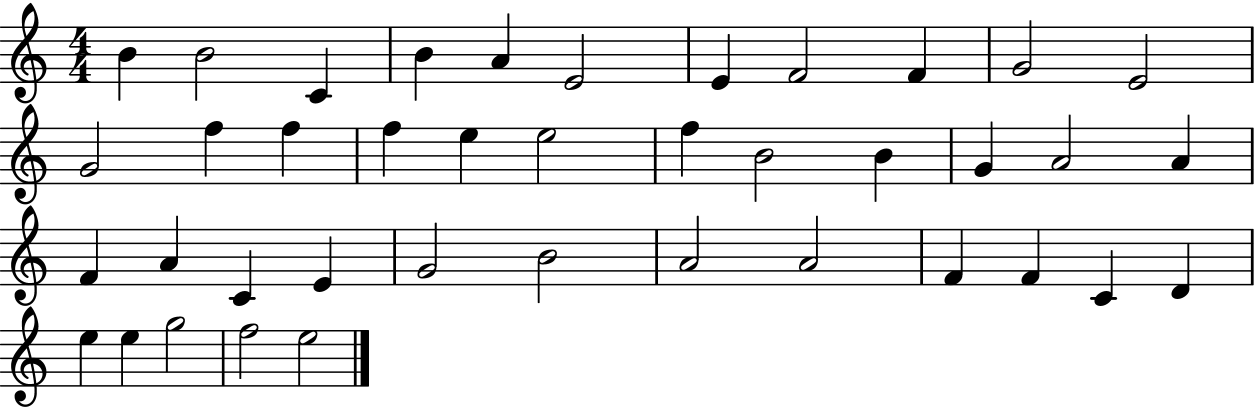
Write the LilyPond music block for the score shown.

{
  \clef treble
  \numericTimeSignature
  \time 4/4
  \key c \major
  b'4 b'2 c'4 | b'4 a'4 e'2 | e'4 f'2 f'4 | g'2 e'2 | \break g'2 f''4 f''4 | f''4 e''4 e''2 | f''4 b'2 b'4 | g'4 a'2 a'4 | \break f'4 a'4 c'4 e'4 | g'2 b'2 | a'2 a'2 | f'4 f'4 c'4 d'4 | \break e''4 e''4 g''2 | f''2 e''2 | \bar "|."
}